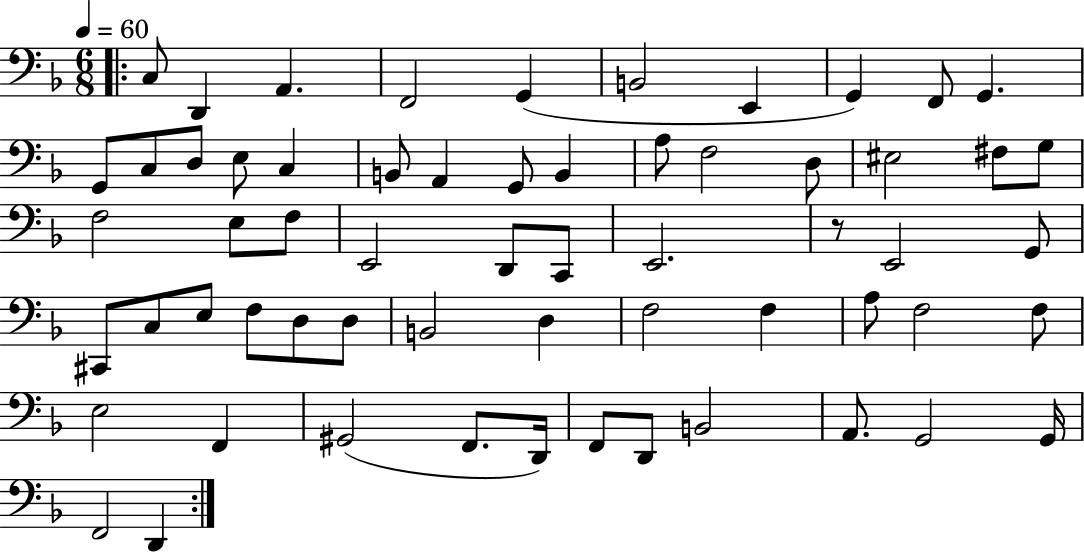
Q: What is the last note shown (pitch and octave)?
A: D2